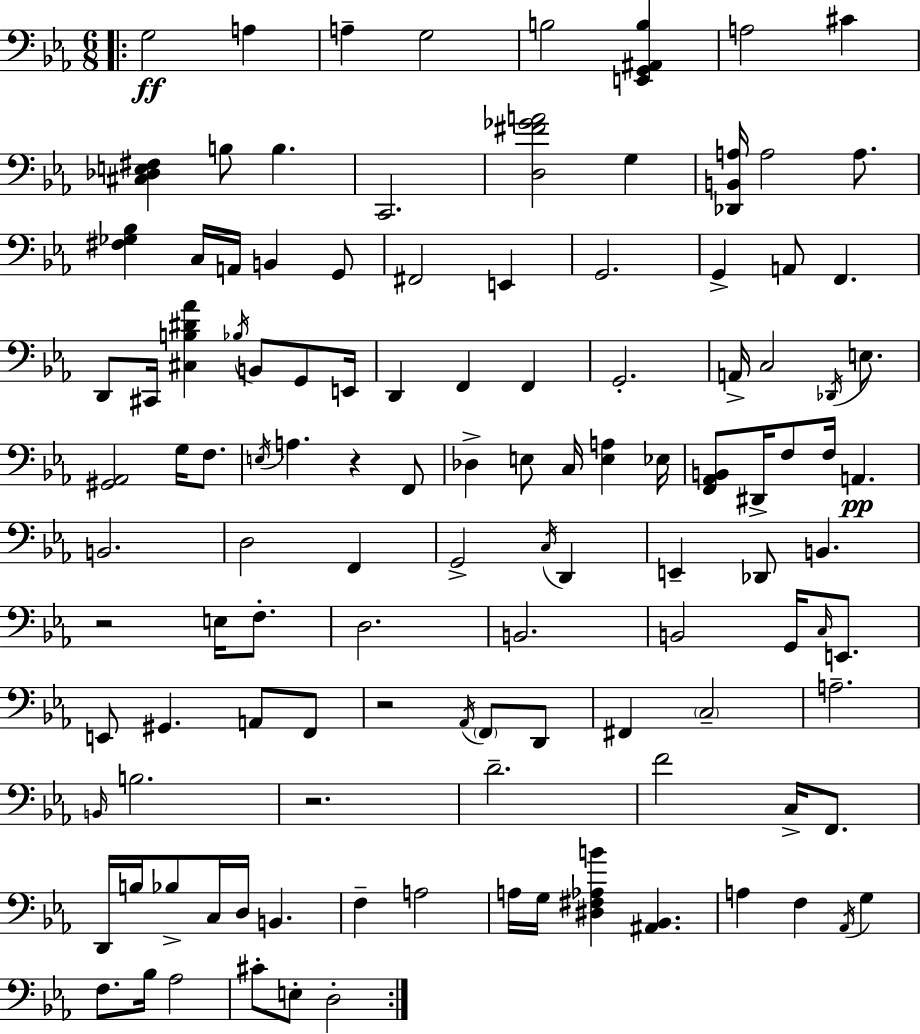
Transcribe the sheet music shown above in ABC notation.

X:1
T:
M:6/8
L:1/8
K:Cm clef=bass
|: !ff!G,4 =A,2 | !tenuto!=A,2 G,4 | =B,4 [=E,,G,,^A,,=B,]2 | =A,4 ^C2 |
[^C,_D,=E,^F,]2 =B, =B,3 | C,,6 | [D,^F_G=A]4 =G,2 | [_D,,=B,,=A,]/2 =A,4 =A,3/2 |
[^F,_G,B,]2 C,/2 =A,,/2 =B,,2 =G,, | ^F,,4 =E,,2 | G,,6 | !accent!G,,2 =A,, F,,3 |
D,, ^C,,/2 [^C,=B,^DA]2 {/_B,/2} =B,, G,, =E,,/2 | D,,2 F,,2 F,,2 | .G,,6 | !accent!=A,,/2 C,4 {/_D,,/2} =E,3/2 |
[^G,,A,,]4 =G,/2 F,3/2 | {/=E,/2} =A,3 z2 F,, | !accent!_D,2 =E, C,/2 [=E,=A,]2 _E,/2 | [F,,A,,=B,,] !accent!^D,,/2 F, F,/2 !pp!=A,,3 |
=B,,6 | D,4 F,,2 | !accent!G,,4 {/C,/2} D,,2 | !tenuto!=E,,2 _D,, =B,,3 |
z4 =E,/2 .F,3/2 | D,6 | =B,,6 | =B,,4 G,,/2 {C,/2} =E,,3/2 |
=E,, ^G,,3 =A,, F,, | z4 {/A,,/2} F,, D,, | ^F,,2 !tenuto!C,4 | !tenuto!=A,6 |
{=B,,/2} =B,6 | z6 | !tenuto!D6 | F4 !accent!C,/2 F,,3/2 |
D,,/2 =B,/2 !accent!_B, C,/2 D,/2 =B,,3 | !tenuto!F,2 =A,4 | =A,/2 G,/2 [^D,^F,_A,=B]2 [^A,,_B,,]3 | =A,2 F,2 {/_A,,/2} G,2 |
F,3/2 B,/2 A,4 | .^C .=E, .D,4 :|